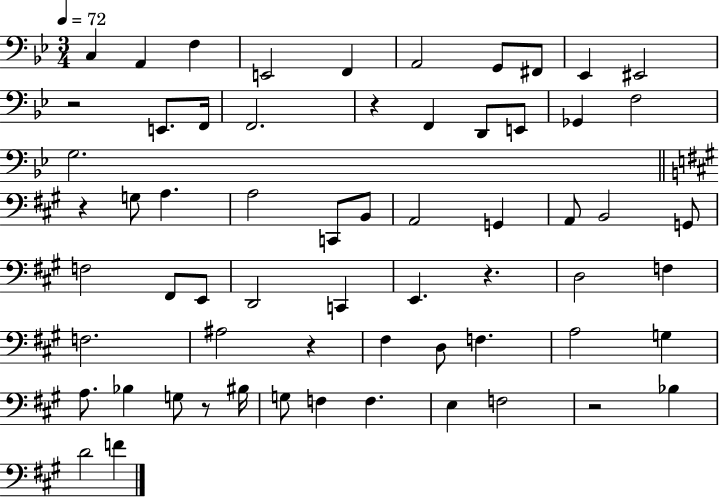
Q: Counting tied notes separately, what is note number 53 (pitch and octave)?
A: F3